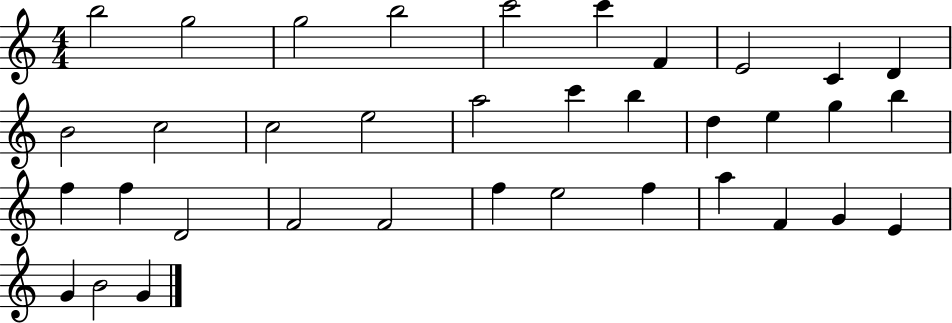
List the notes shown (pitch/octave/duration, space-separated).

B5/h G5/h G5/h B5/h C6/h C6/q F4/q E4/h C4/q D4/q B4/h C5/h C5/h E5/h A5/h C6/q B5/q D5/q E5/q G5/q B5/q F5/q F5/q D4/h F4/h F4/h F5/q E5/h F5/q A5/q F4/q G4/q E4/q G4/q B4/h G4/q